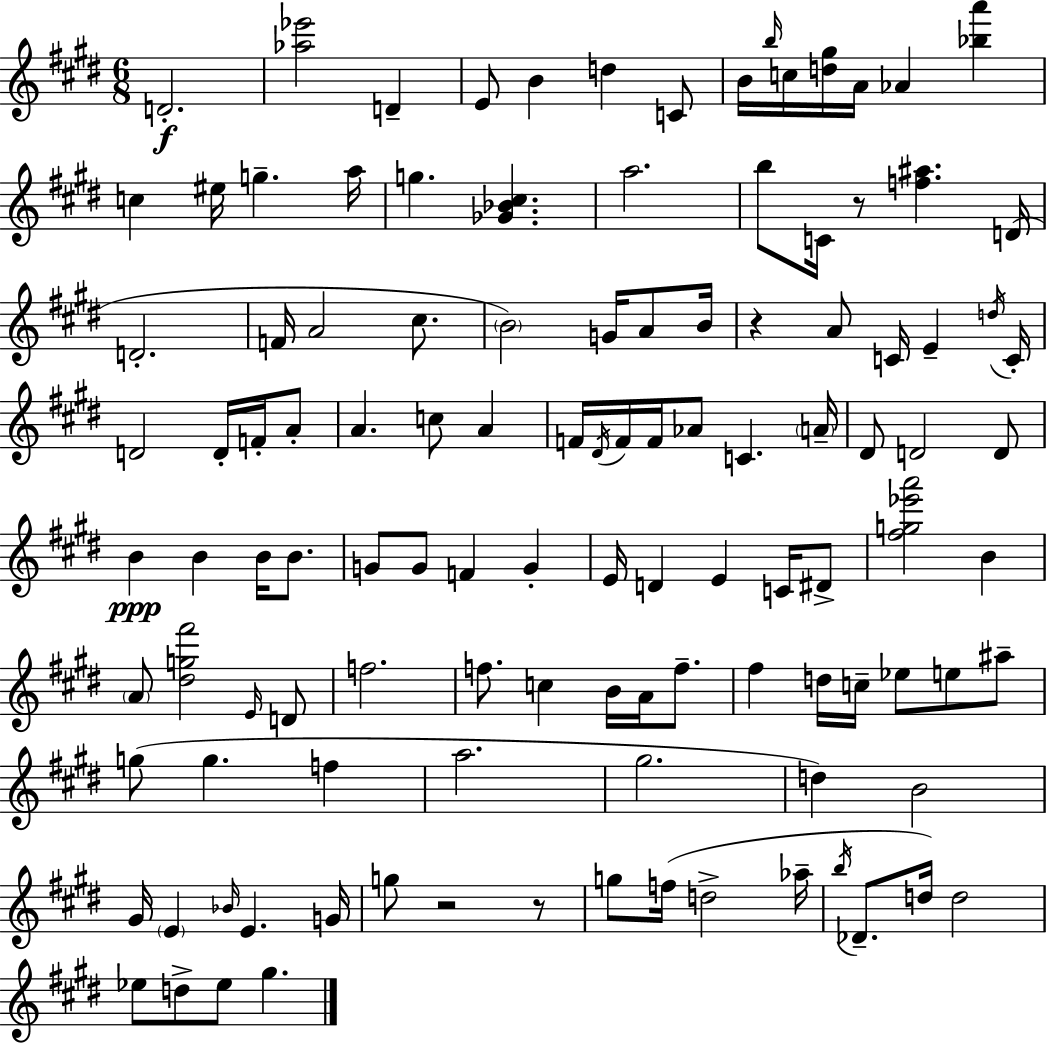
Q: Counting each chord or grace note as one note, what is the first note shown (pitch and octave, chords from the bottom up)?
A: D4